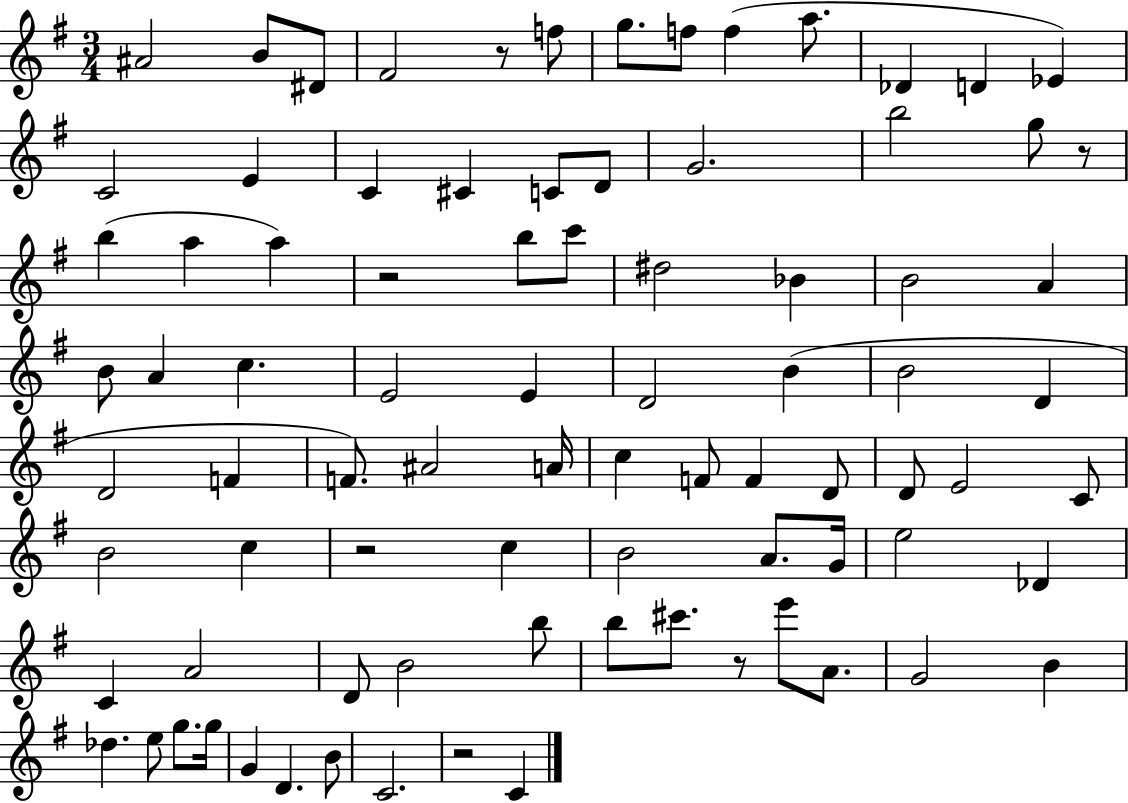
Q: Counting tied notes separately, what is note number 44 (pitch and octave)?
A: A4